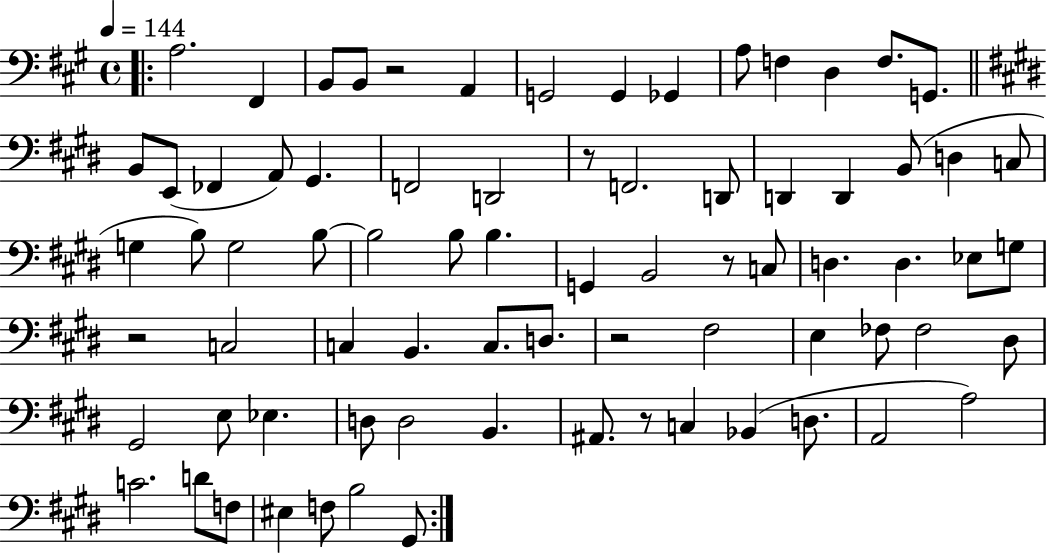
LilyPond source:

{
  \clef bass
  \time 4/4
  \defaultTimeSignature
  \key a \major
  \tempo 4 = 144
  \repeat volta 2 { \bar ".|:" a2. fis,4 | b,8 b,8 r2 a,4 | g,2 g,4 ges,4 | a8 f4 d4 f8. g,8. | \break \bar "||" \break \key e \major b,8 e,8( fes,4 a,8) gis,4. | f,2 d,2 | r8 f,2. d,8 | d,4 d,4 b,8( d4 c8 | \break g4 b8) g2 b8~ | b2 b8 b4. | g,4 b,2 r8 c8 | d4. d4. ees8 g8 | \break r2 c2 | c4 b,4. c8. d8. | r2 fis2 | e4 fes8 fes2 dis8 | \break gis,2 e8 ees4. | d8 d2 b,4. | ais,8. r8 c4 bes,4( d8. | a,2 a2) | \break c'2. d'8 f8 | eis4 f8 b2 gis,8 | }
}